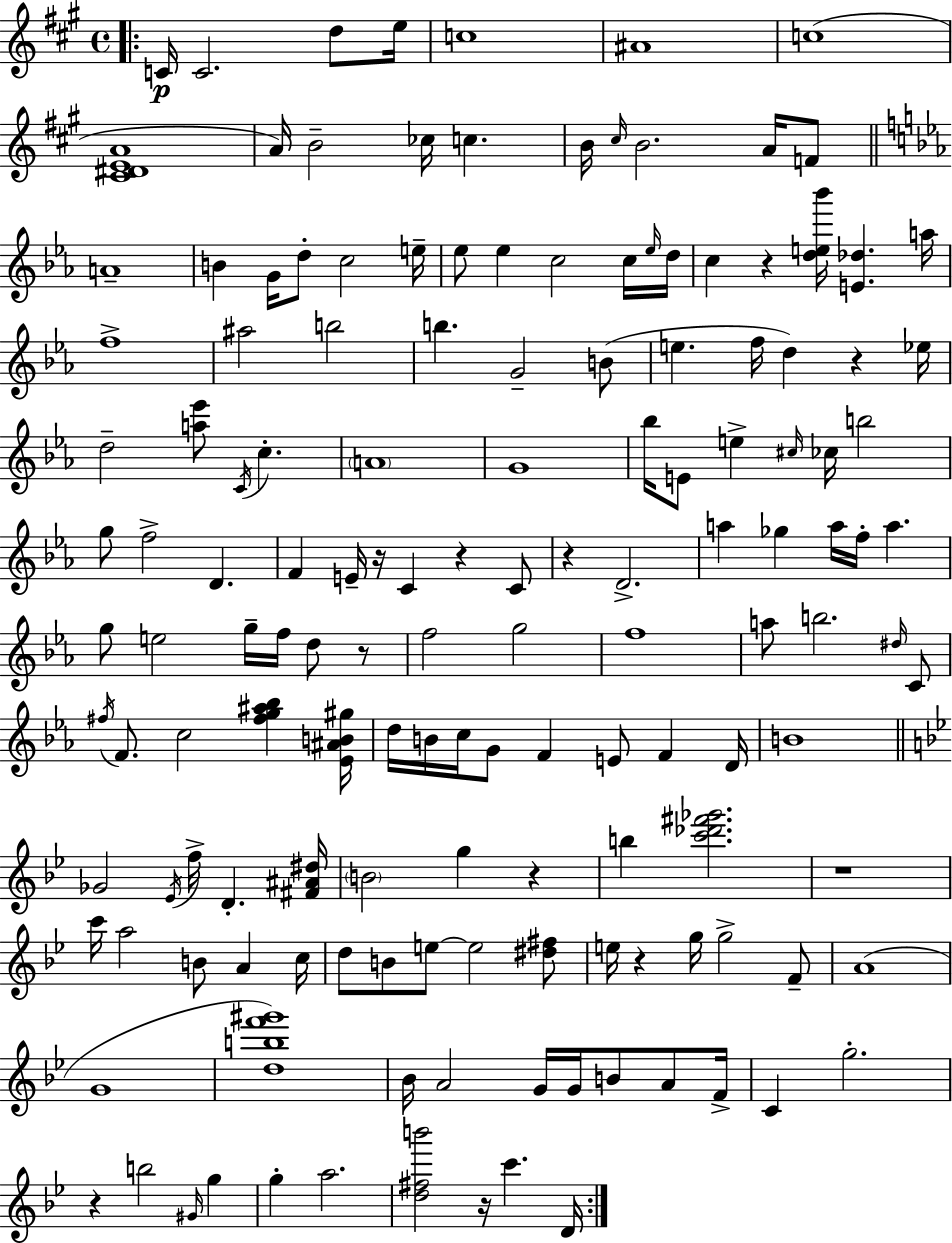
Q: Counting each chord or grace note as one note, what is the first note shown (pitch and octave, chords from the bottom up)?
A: C4